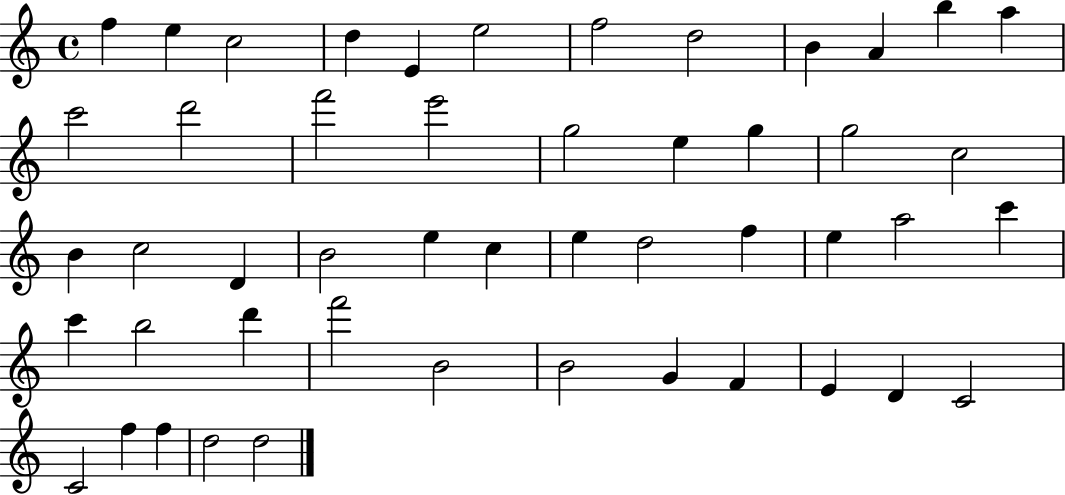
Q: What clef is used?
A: treble